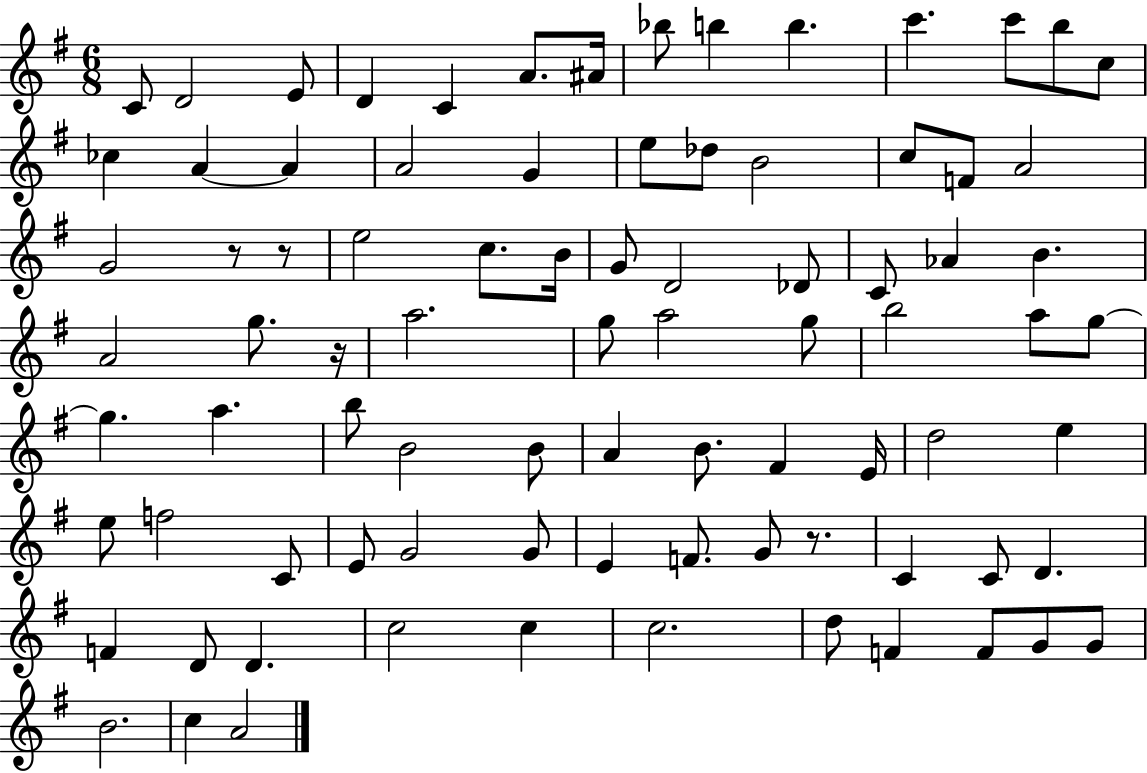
X:1
T:
M:6/8
L:1/8
K:G
C D4 E | D2 C2 A3/2 ^A/2 | _b =b2 =b3 | c'3 c' b c |
_c2 A2- A2 | A4 G2 | e _d B4 | c =F A4 |
G4 z z | e4 c3/2 B/2 | G D4 _D | C _A2 B3 |
A4 g3/2 z/2 | a6 | g a4 g | b4 a g- |
g3 a3 | b B4 B | A2 B3/2 F2 E/2 | d4 e2 |
e =f4 C | E G4 G | E2 =F3/2 G z3/2 | C2 C D3 |
=F2 D D3 | c4 c2 | c6 | d =F2 =F G G |
B6 | c2 A4 |]